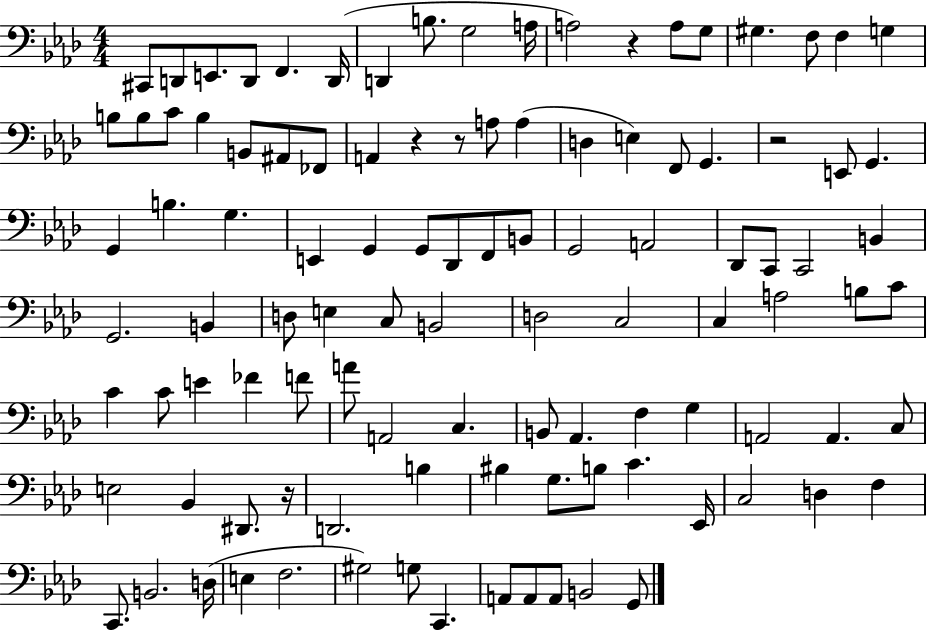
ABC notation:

X:1
T:
M:4/4
L:1/8
K:Ab clef=bass
^C,, =D,, =E,,3/2 =D,, F,,3 (=D,,/2 | =D,,2 =B,3/2 G,4 =A,/2 | =A,4) z2 =A, G, | ^G,3 F, F,2 =G,2 |
=B, =B, C =B,2 =B,, ^A,, _F,, | =A,,2 z2 z =A, (=A,2 | =D,2 =E,2) F,, G,,3 | z4 =E,, G,,3 |
G,,2 =B,3 G,3 | =E,,2 G,,2 G,, D,, F,, =B,, | G,,4 =A,,4 | D,, C,, C,,4 =B,,2 |
G,,6 =B,,2 | =D, =E,2 C, =B,,4 | =D,4 C,4 | C,2 =A,4 =B, C |
C2 C =E2 _F2 =F | =A =A,,4 C,3 | =B,, A,,3 F,2 G,2 | =A,,4 =A,,3 C, |
=E,4 B,,2 ^D,,3/2 z/2 | =D,,6 =B,2 | ^B,2 G,3/2 =B, C3 E,,/2 | C,4 =D,2 F,2 |
C,,3/2 =B,,6 (=D,/2 | =E,2 F,6 | ^G,4) =G, C,,3 | =A,, =A,, =A,, =B,,4 G,, |]